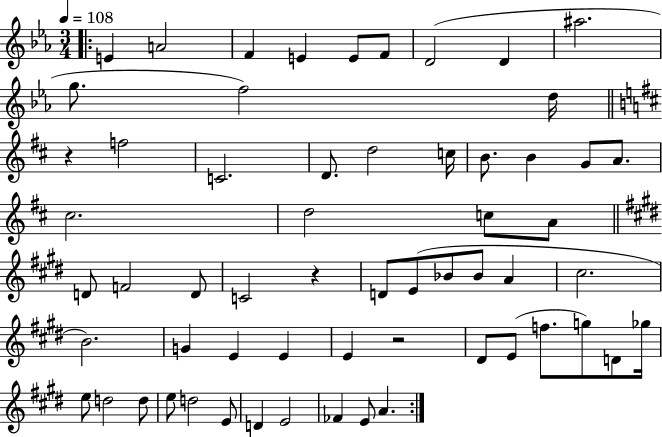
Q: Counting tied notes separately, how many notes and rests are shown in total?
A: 60